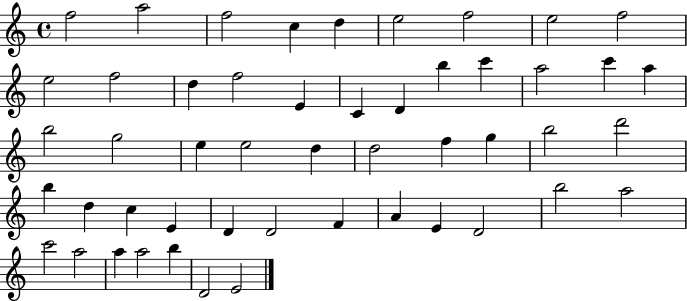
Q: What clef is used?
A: treble